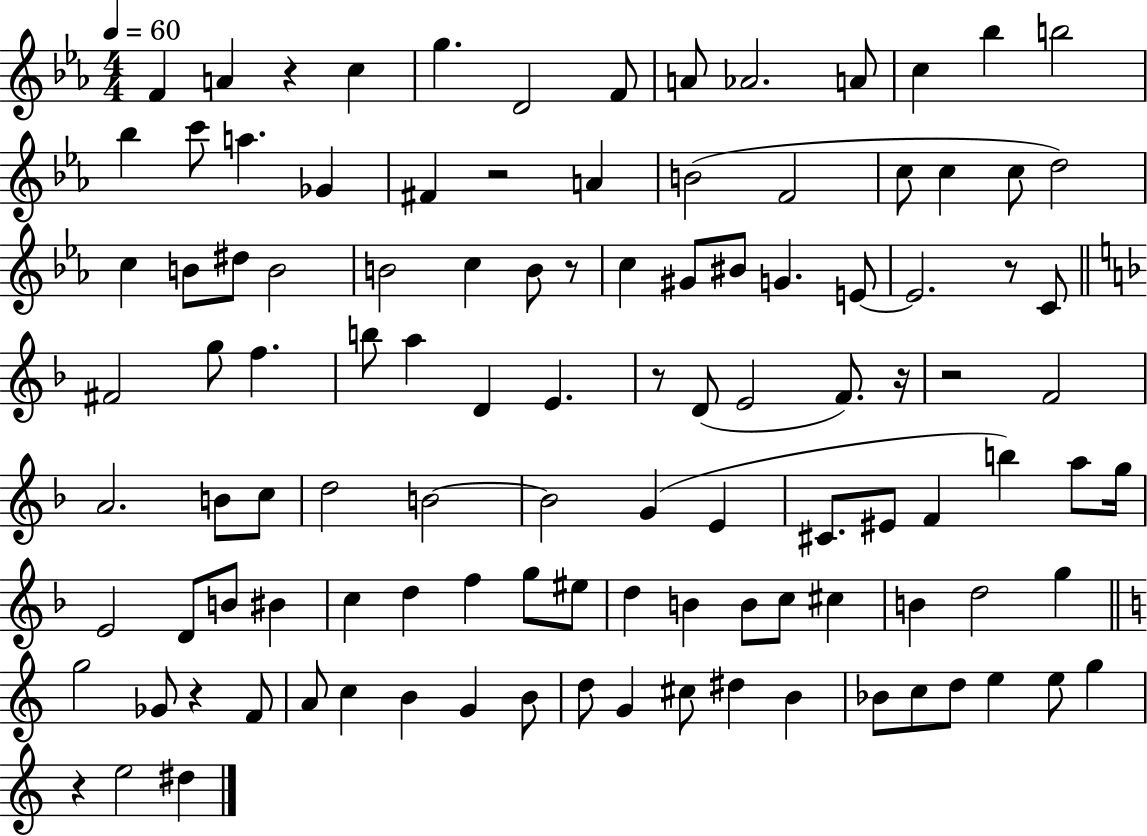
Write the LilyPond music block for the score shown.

{
  \clef treble
  \numericTimeSignature
  \time 4/4
  \key ees \major
  \tempo 4 = 60
  f'4 a'4 r4 c''4 | g''4. d'2 f'8 | a'8 aes'2. a'8 | c''4 bes''4 b''2 | \break bes''4 c'''8 a''4. ges'4 | fis'4 r2 a'4 | b'2( f'2 | c''8 c''4 c''8 d''2) | \break c''4 b'8 dis''8 b'2 | b'2 c''4 b'8 r8 | c''4 gis'8 bis'8 g'4. e'8~ | e'2. r8 c'8 | \break \bar "||" \break \key d \minor fis'2 g''8 f''4. | b''8 a''4 d'4 e'4. | r8 d'8( e'2 f'8.) r16 | r2 f'2 | \break a'2. b'8 c''8 | d''2 b'2~ | b'2 g'4( e'4 | cis'8. eis'8 f'4 b''4) a''8 g''16 | \break e'2 d'8 b'8 bis'4 | c''4 d''4 f''4 g''8 eis''8 | d''4 b'4 b'8 c''8 cis''4 | b'4 d''2 g''4 | \break \bar "||" \break \key c \major g''2 ges'8 r4 f'8 | a'8 c''4 b'4 g'4 b'8 | d''8 g'4 cis''8 dis''4 b'4 | bes'8 c''8 d''8 e''4 e''8 g''4 | \break r4 e''2 dis''4 | \bar "|."
}